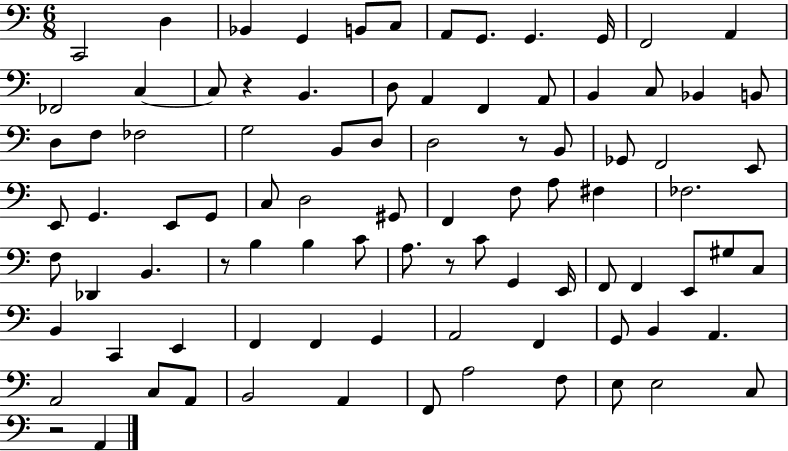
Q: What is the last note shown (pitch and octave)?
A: A2